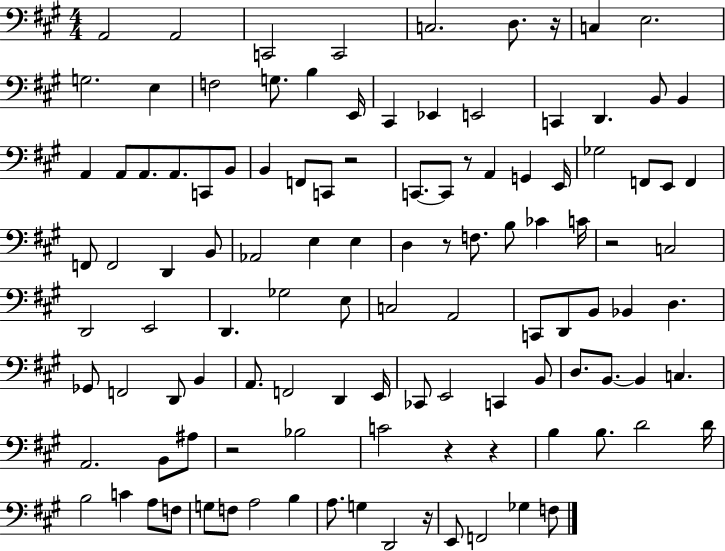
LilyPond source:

{
  \clef bass
  \numericTimeSignature
  \time 4/4
  \key a \major
  a,2 a,2 | c,2 c,2 | c2. d8. r16 | c4 e2. | \break g2. e4 | f2 g8. b4 e,16 | cis,4 ees,4 e,2 | c,4 d,4. b,8 b,4 | \break a,4 a,8 a,8. a,8. c,8 b,8 | b,4 f,8 c,8 r2 | c,8.~ c,8 r8 a,4 g,4 e,16 | ges2 f,8 e,8 f,4 | \break f,8 f,2 d,4 b,8 | aes,2 e4 e4 | d4 r8 f8. b8 ces'4 c'16 | r2 c2 | \break d,2 e,2 | d,4. ges2 e8 | c2 a,2 | c,8 d,8 b,8 bes,4 d4. | \break ges,8 f,2 d,8 b,4 | a,8. f,2 d,4 e,16 | ces,8 e,2 c,4 b,8 | d8. b,8.~ b,4 c4. | \break a,2. b,8 ais8 | r2 bes2 | c'2 r4 r4 | b4 b8. d'2 d'16 | \break b2 c'4 a8 f8 | g8 f8 a2 b4 | a8. g4 d,2 r16 | e,8 f,2 ges4 f8 | \break \bar "|."
}